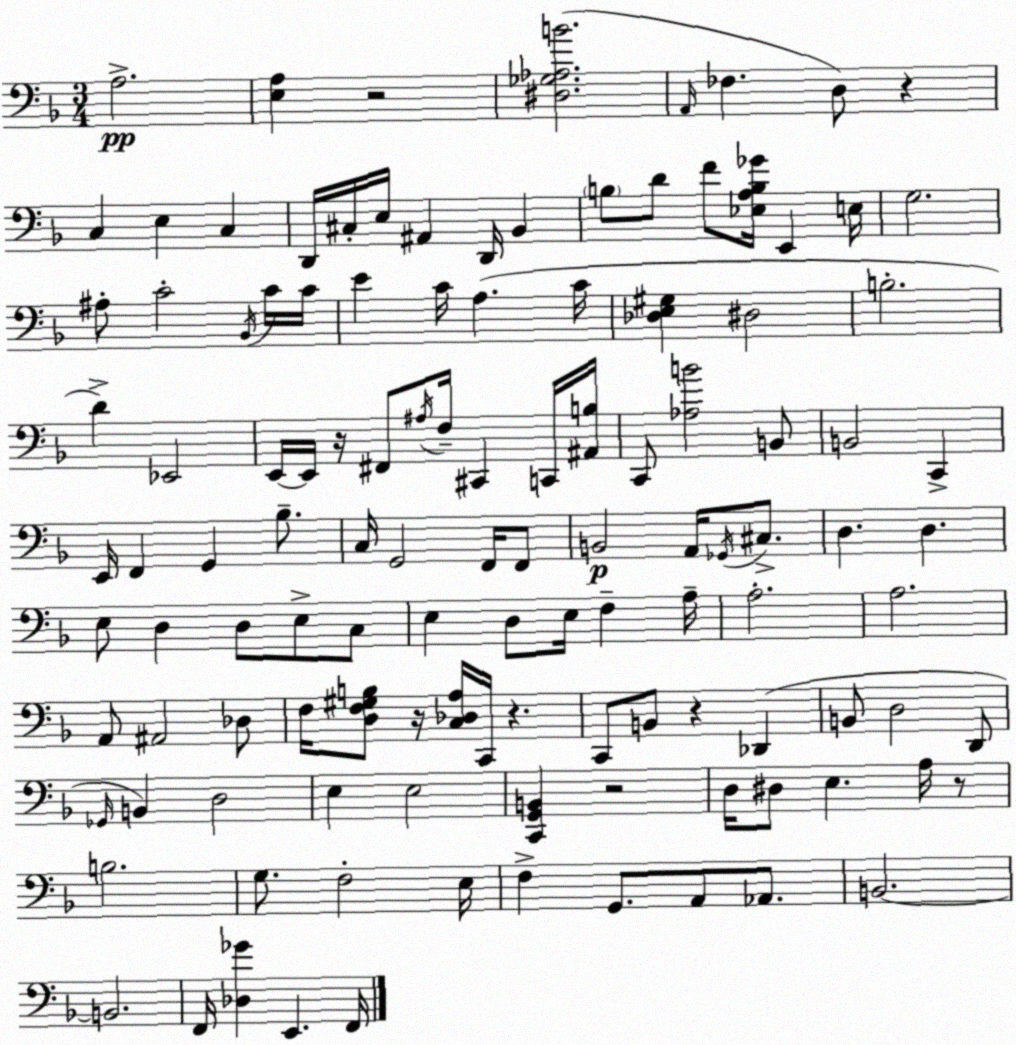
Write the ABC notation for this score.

X:1
T:
M:3/4
L:1/8
K:Dm clef=bass
!pp!!accent!A,6 | [E,A,]2 z4 | ([^D,_G,_A,=B]6 | {A,,/2} _F,3 D,) z2 |
C,2 E,2 C,2 | D,,/2 .^C,/2 E,/2 ^A,,2 D,,/2 B,,2 | =B, D F [_E,A,=B,_G]/2 =E,,2 =E,/2 | G,6 |
.^A, .C4 {/B,,/2} C/2 C/2 | E2 C/2 (A,3 C/2 | [_D,E,^G,]2 ^D,4 | .=B,6 |
!accent!D2) _E,,4 | E,,/2- E,,/2 z/2 ^F,, {/^A,/2} !tenuto!=F,/2 ^C,,2 =C,,/2 [^A,,=B,]/2 | C,, [_A,=B]4 =B,, | =B,,4 !accent!C,,2 |
E,,/2 F,,2 G,,2 !tenuto!B,3/2 | C,/2 G,,4 F,,/2 F,, | !p!=B,,4 A,,/2 {/_G,,/2} !accent!^C,3/2 | D,3 D,3 |
E, D,2 D, !accent!E, C, | E,2 D, E,/2 !tenuto!F,2 !tenuto!A,/2 | .A,6 | A,6 |
A,, ^A,,4 _D, | F,/2 [D,F,^G,=B,] z/2 [C,_D,A,]/2 C,,/2 z3 | C,, =B,, z2 (_D,,2 | =B,, D,4 D,, |
{_G,,/2} =B,,2) D,4 | E,2 E,4 | [C,,G,,=B,,]2 z4 | D,/2 ^D, E,3 A,/2 z |
=B,6 | G,3/2 .F,4 E,/2 | !accent!F,2 G,,3/2 A,, _A,,3/2 | =B,,6- |
=B,,6 | F,,/2 [_D,_G]2 E,,3 F,,/2 |]